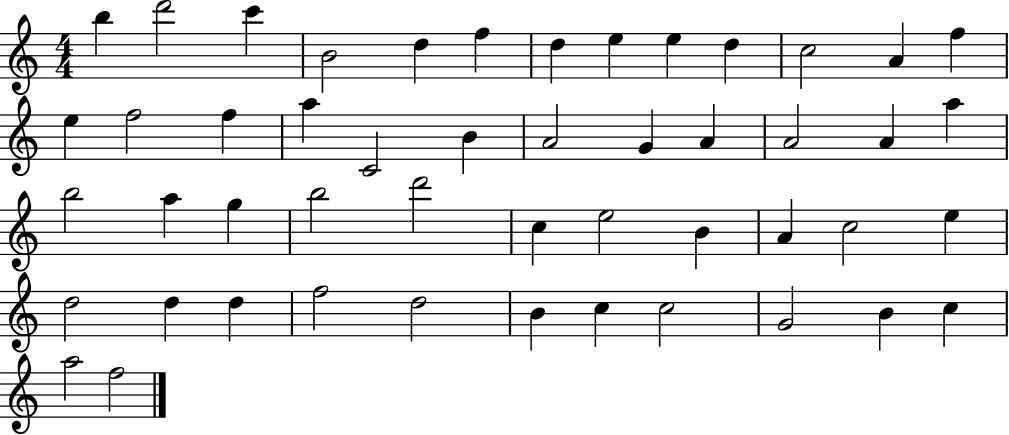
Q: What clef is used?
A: treble